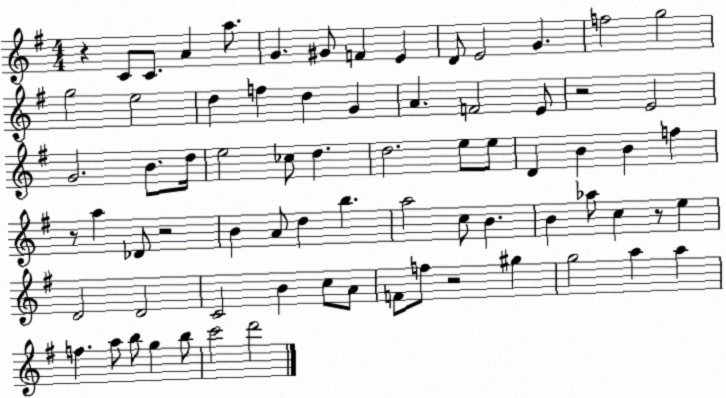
X:1
T:
M:4/4
L:1/8
K:G
z2 C C3/2 A2 a3/2 | G3 ^G =F2 E2 | D E4 G3 | =f4 g4 |
g4 e4 | d2 =f2 d2 G2 | A3 =F4 E | z4 E4 |
G6 B3/2 d/2 | e4 _c d3 | d6 e e | D2 B2 B2 =f2 |
z a2 _D z4 | B2 A d2 b3 | a4 c B3 | B2 _a c2 z e2 |
D4 D4 | C4 B2 c A | =F =f z4 ^g2 | g4 a2 a2 |
=f3 a b g2 b | c'4 d'4 |]